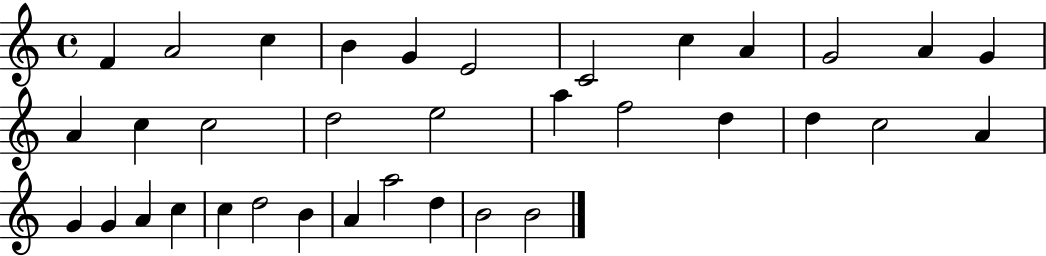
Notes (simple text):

F4/q A4/h C5/q B4/q G4/q E4/h C4/h C5/q A4/q G4/h A4/q G4/q A4/q C5/q C5/h D5/h E5/h A5/q F5/h D5/q D5/q C5/h A4/q G4/q G4/q A4/q C5/q C5/q D5/h B4/q A4/q A5/h D5/q B4/h B4/h